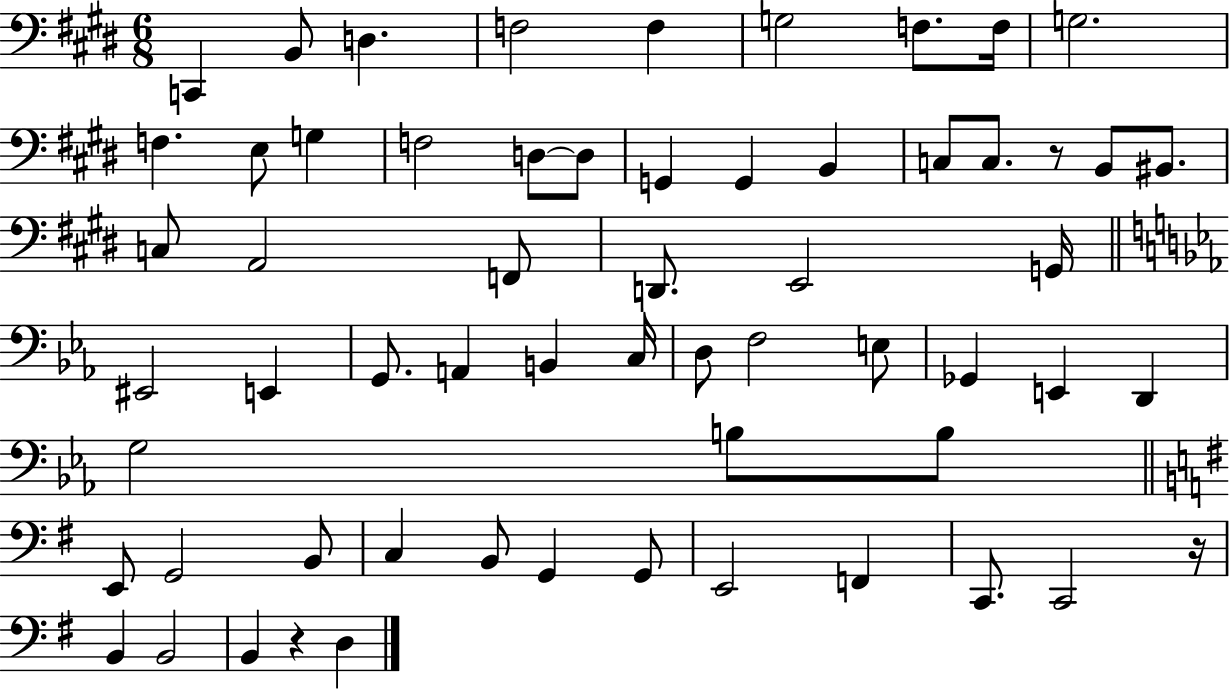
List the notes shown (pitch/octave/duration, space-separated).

C2/q B2/e D3/q. F3/h F3/q G3/h F3/e. F3/s G3/h. F3/q. E3/e G3/q F3/h D3/e D3/e G2/q G2/q B2/q C3/e C3/e. R/e B2/e B#2/e. C3/e A2/h F2/e D2/e. E2/h G2/s E#2/h E2/q G2/e. A2/q B2/q C3/s D3/e F3/h E3/e Gb2/q E2/q D2/q G3/h B3/e B3/e E2/e G2/h B2/e C3/q B2/e G2/q G2/e E2/h F2/q C2/e. C2/h R/s B2/q B2/h B2/q R/q D3/q